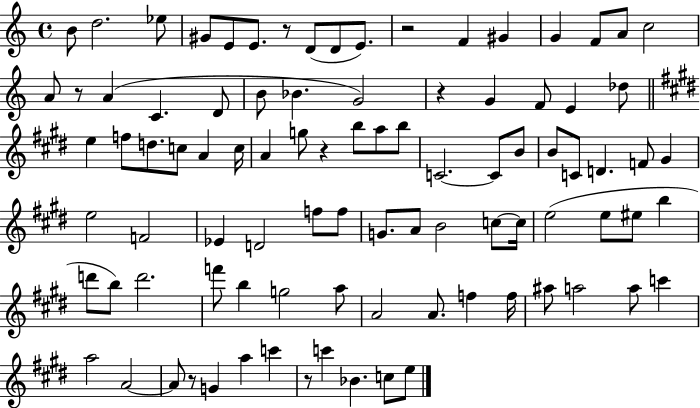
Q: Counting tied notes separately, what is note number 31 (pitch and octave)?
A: A4